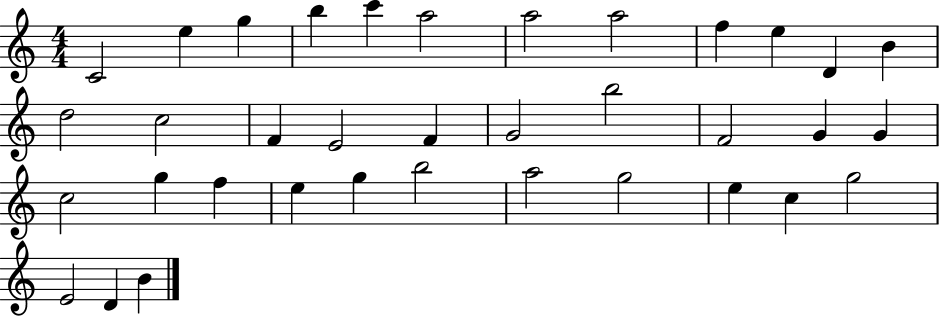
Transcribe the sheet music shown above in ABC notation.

X:1
T:
M:4/4
L:1/8
K:C
C4 e2 g2 | b2 c'2 a4 | a4 a4 | f2 e2 D2 B2 |
d4 c4 | F2 E4 F2 | G4 b4 | F4 G2 G2 |
c4 g2 f2 | e2 g2 b4 | a4 g4 | e2 c2 g4 |
E4 D2 B2 |]